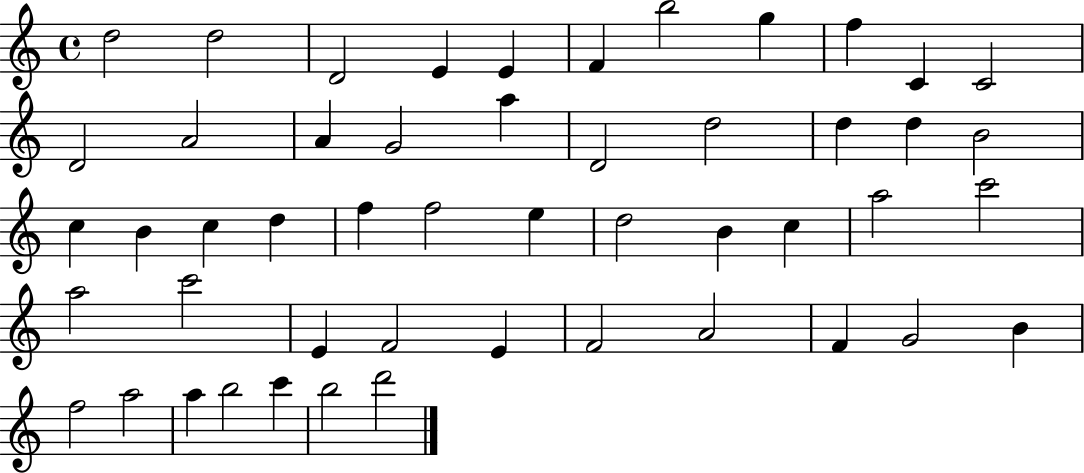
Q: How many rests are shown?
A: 0